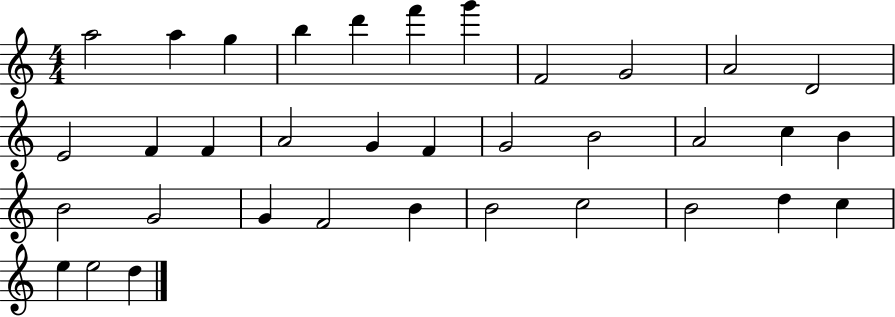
X:1
T:
M:4/4
L:1/8
K:C
a4 a2 g2 | b2 d'2 f'2 g'2 | F4 G4 | A4 D4 |
E4 F2 F2 | A4 G2 F2 | G4 B4 | A4 c2 B2 |
B4 G4 | G2 F4 B2 | B4 c4 | B4 d2 c2 |
e2 e4 d2 |]